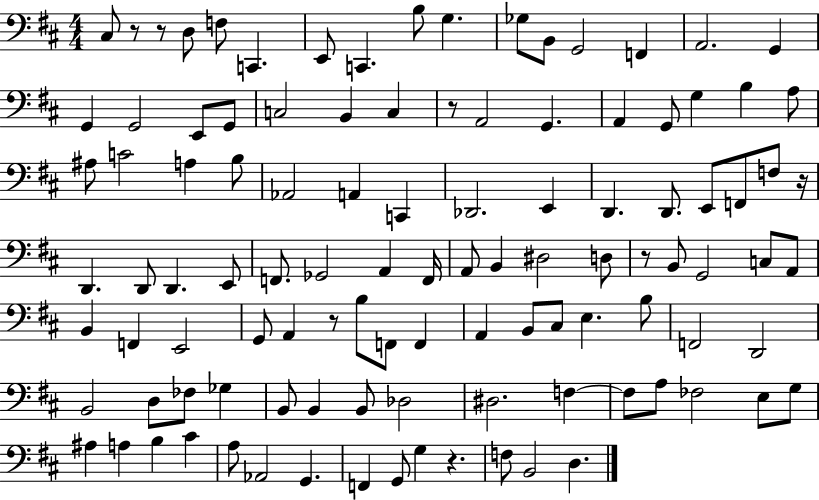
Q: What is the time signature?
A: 4/4